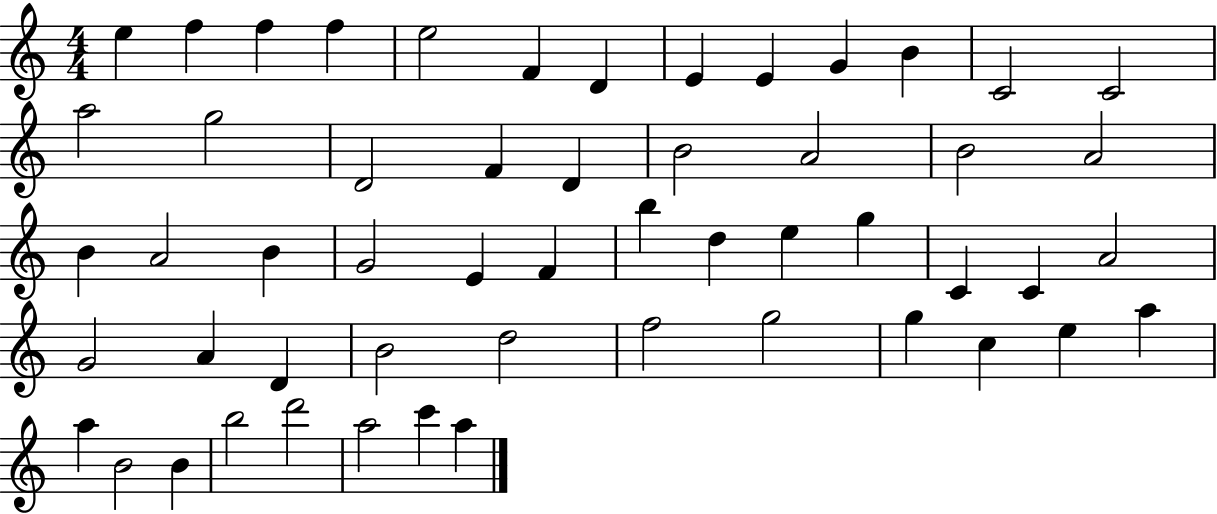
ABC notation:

X:1
T:
M:4/4
L:1/8
K:C
e2 f2 f2 f2 | e4 F2 D2 | E2 E2 G2 B2 | C4 C4 |
a4 g4 | D4 F2 D2 | B4 A4 | B4 A4 |
B2 A4 B2 | G4 E2 F2 | b2 d2 e2 g2 | C2 C2 A4 |
G4 A2 D2 | B4 d4 | f4 g4 | g2 c2 e2 a2 |
a2 B4 B2 | b4 d'4 | a4 c'2 a2 |]